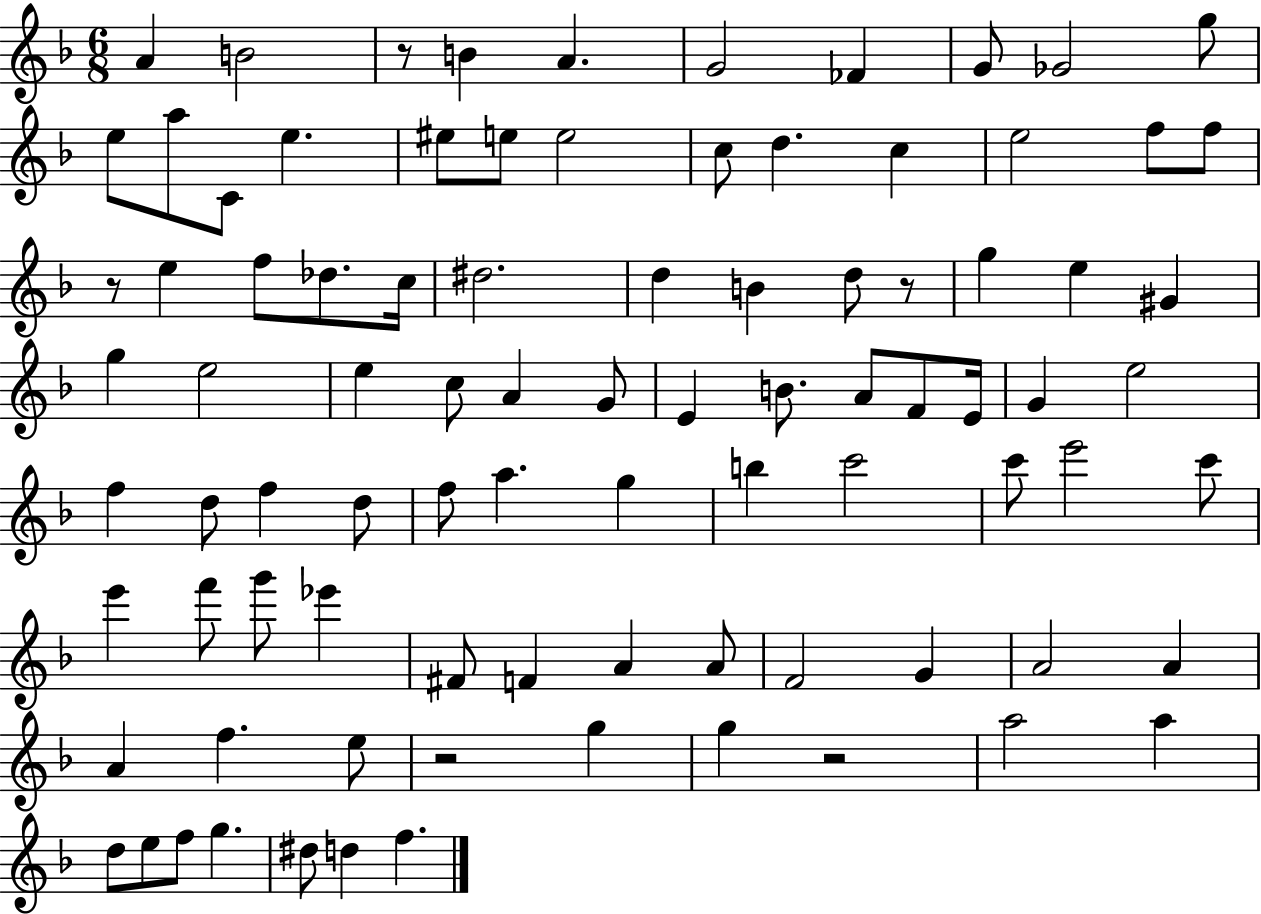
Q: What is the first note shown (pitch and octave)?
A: A4